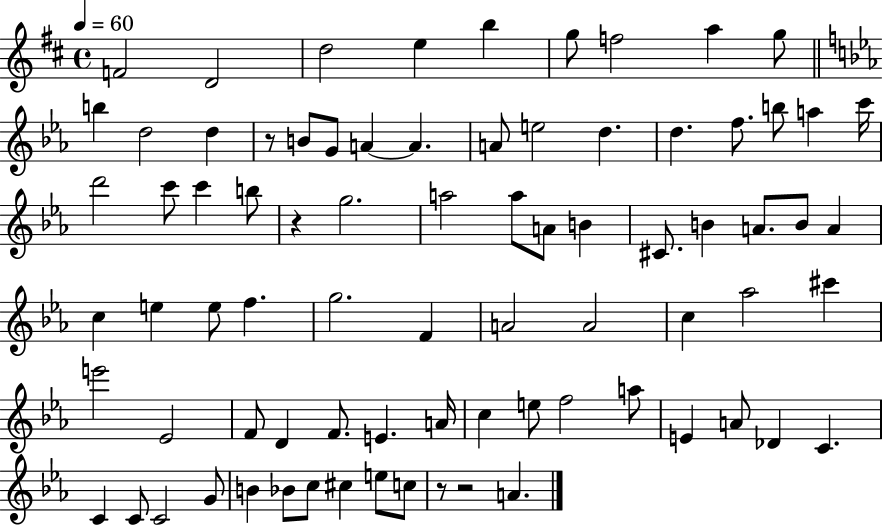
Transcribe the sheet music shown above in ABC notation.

X:1
T:
M:C
L:1/8
Q:1/4=60
K:D
=F4 D4 | d4 e2 b2 | g =f4 a2 g ||
K:Eb
=b2 d4 d2 | z =B G =A2- =A3 | =A =e4 d3 | d3 f3/2 =b =a2 c'/2 |
d'4 c' c'2 =b | z2 g6 | =a4 =a =A =B2 | ^C3/2 =B2 =A3/2 =B =A2 |
c2 =e2 =e f3 | g6 F2 | =A4 =A4 | c2 a4 ^c'2 |
=e'4 _E4 | F D2 F3/2 =E3 =A/2 | c2 =e f4 =a | =E2 =A _D2 C3 |
C2 C C4 G | =B2 _B c ^c2 =e =c | z z4 =A3 |]